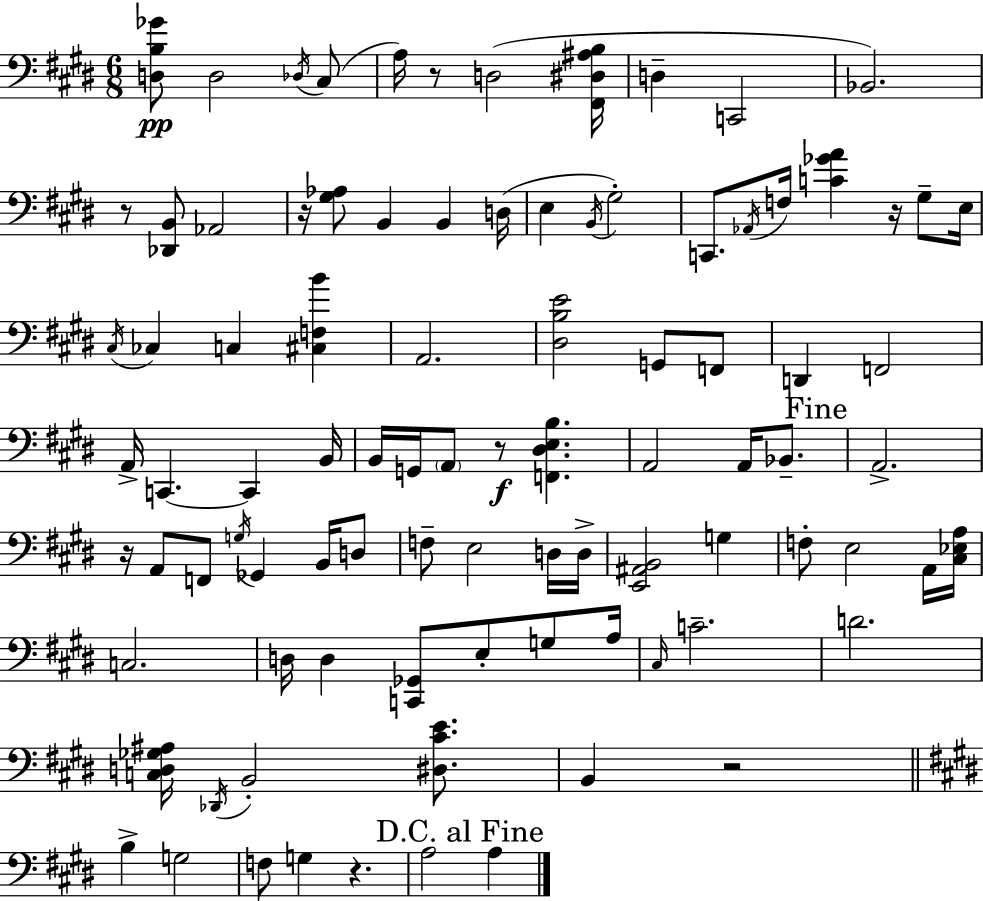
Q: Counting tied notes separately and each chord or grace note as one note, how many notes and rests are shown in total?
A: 92